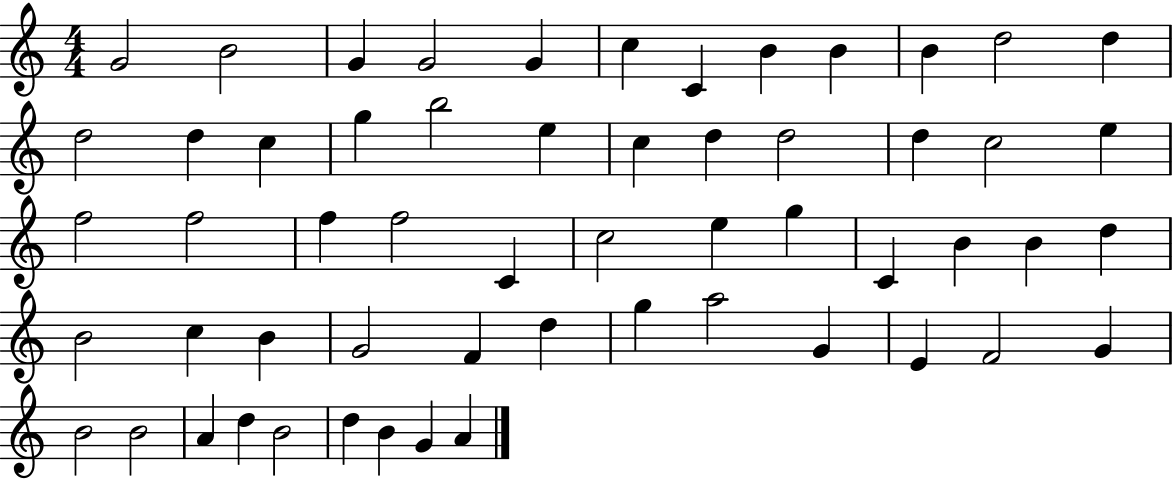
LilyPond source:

{
  \clef treble
  \numericTimeSignature
  \time 4/4
  \key c \major
  g'2 b'2 | g'4 g'2 g'4 | c''4 c'4 b'4 b'4 | b'4 d''2 d''4 | \break d''2 d''4 c''4 | g''4 b''2 e''4 | c''4 d''4 d''2 | d''4 c''2 e''4 | \break f''2 f''2 | f''4 f''2 c'4 | c''2 e''4 g''4 | c'4 b'4 b'4 d''4 | \break b'2 c''4 b'4 | g'2 f'4 d''4 | g''4 a''2 g'4 | e'4 f'2 g'4 | \break b'2 b'2 | a'4 d''4 b'2 | d''4 b'4 g'4 a'4 | \bar "|."
}